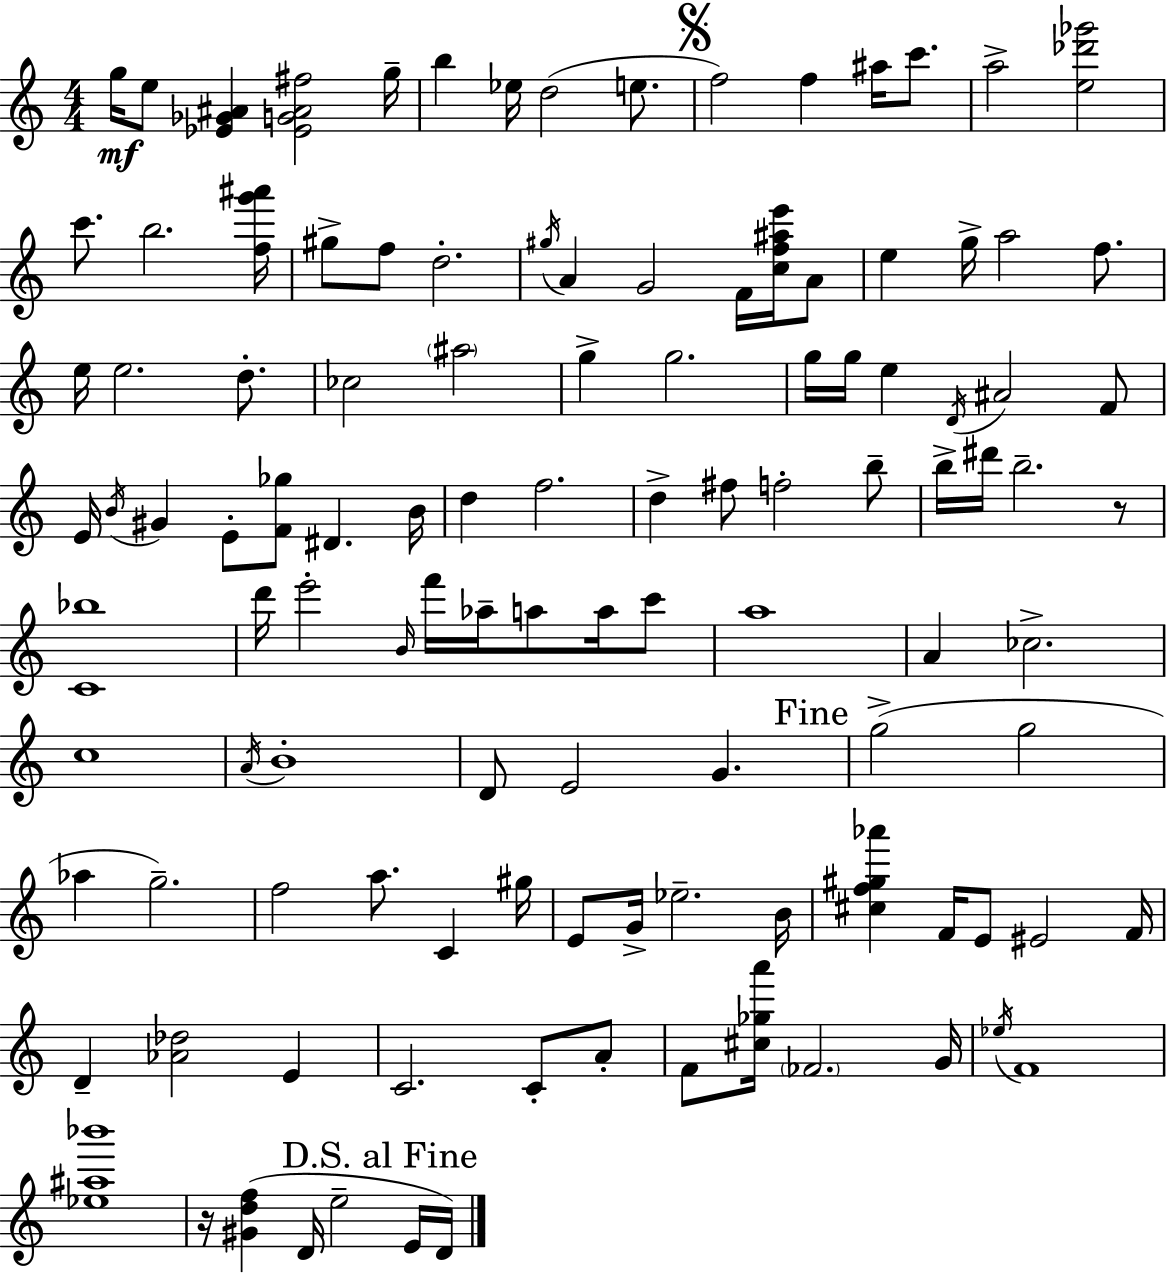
{
  \clef treble
  \numericTimeSignature
  \time 4/4
  \key a \minor
  g''16\mf e''8 <ees' ges' ais'>4 <ees' g' ais' fis''>2 g''16-- | b''4 ees''16 d''2( e''8. | \mark \markup { \musicglyph "scripts.segno" } f''2) f''4 ais''16 c'''8. | a''2-> <e'' des''' ges'''>2 | \break c'''8. b''2. <f'' g''' ais'''>16 | gis''8-> f''8 d''2.-. | \acciaccatura { gis''16 } a'4 g'2 f'16 <c'' f'' ais'' e'''>16 a'8 | e''4 g''16-> a''2 f''8. | \break e''16 e''2. d''8.-. | ces''2 \parenthesize ais''2 | g''4-> g''2. | g''16 g''16 e''4 \acciaccatura { d'16 } ais'2 f'8 | \break e'16 \acciaccatura { b'16 } gis'4 e'8-. <f' ges''>8 dis'4. b'16 | d''4 f''2. | d''4-> fis''8 f''2-. b''8-- | b''16-> dis'''16 b''2.-- r8 | \break <c' bes''>1 | d'''16 e'''2-. \grace { b'16 } f'''16 aes''16-- a''8 a''16 c'''8 | a''1 | a'4 ces''2.-> | \break c''1 | \acciaccatura { a'16 } b'1-. | d'8 e'2 g'4. | \once \override Score.RehearsalMark.break-visibility = #begin-of-line-invisible \once \override Score.RehearsalMark.self-alignment-X = #RIGHT \mark "Fine" g''2->( g''2 | \break aes''4 g''2.--) | f''2 a''8. c'4 gis''16 | e'8 g'16-> ees''2.-- b'16 | <cis'' f'' gis'' aes'''>4 f'16 e'8 eis'2 f'16 | \break d'4-- <aes' des''>2 e'4 | c'2. c'8-. a'8-. | f'8 <cis'' ges'' a'''>16 \parenthesize fes'2. g'16 | \acciaccatura { ees''16 } f'1 | \break <ees'' ais'' bes'''>1 | r16 <gis' d'' f''>4( d'16 e''2-- e'16 d'16) | \once \override Score.RehearsalMark.break-visibility = #begin-of-line-invisible \once \override Score.RehearsalMark.self-alignment-X = #RIGHT \mark "D.S. al Fine" \bar "|."
}